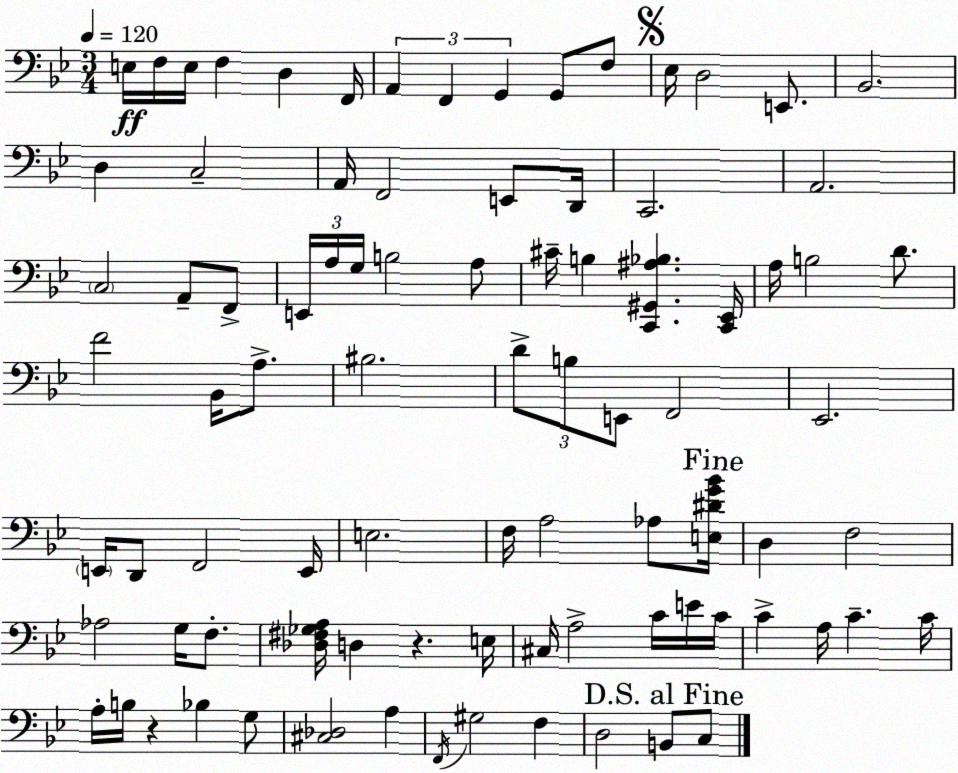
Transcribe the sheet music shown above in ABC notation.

X:1
T:
M:3/4
L:1/8
Q:1/4=120
K:Bb clef=bass
!ff!=E,/2 F,/2 =E,/2 F,2 D,2 F,,/2 | (3A,,2 F,,2 G,,2 G,, F, !segno!| E,/2 D,4 =E,,3/2 | B,,6 |
D,2 !tenuto!C,4 | A,,/2 F,,4 =E,, D,,/2 | C,,6 | A,,6 |
C,4 !tenuto!A,, !accent!F,, | (3=E,,/2 A,/2 G,/2 =B,4 A, | !tenuto!^C/2 =B,2 [=C,,^G,,^A,_B,]3 [=C,,E,,]/2 | A,/2 =B,4 D3/2 |
F4 B,,/2 !accent!A,3/2 | ^B,6 | (3!accent!D =B, =E,, F,,4 | E,,6 |
=E,,/2 D,, F,,4 =E,,/2 | =E,6 | F,/2 A,4 _A, [=E,^DGB]/2 "^Fine"| D,2 F,4 |
_A,4 G,/2 .F,3/2 | [_D,^F,_G,A,]/2 =D,2 z3 =E,/2 | ^C,/2 !accent!A,4 =C/2 =E/2 =C/2 | !accent!C2 A,/2 !tenuto!C3 C/2 |
.A,/2 =B,/2 z2 _B,2 G, | [^C,_D,]4 A,2 | {/F,,/2} ^G,4 F,2 | D,4 =B,, C, "^D.S. al Fine"|]